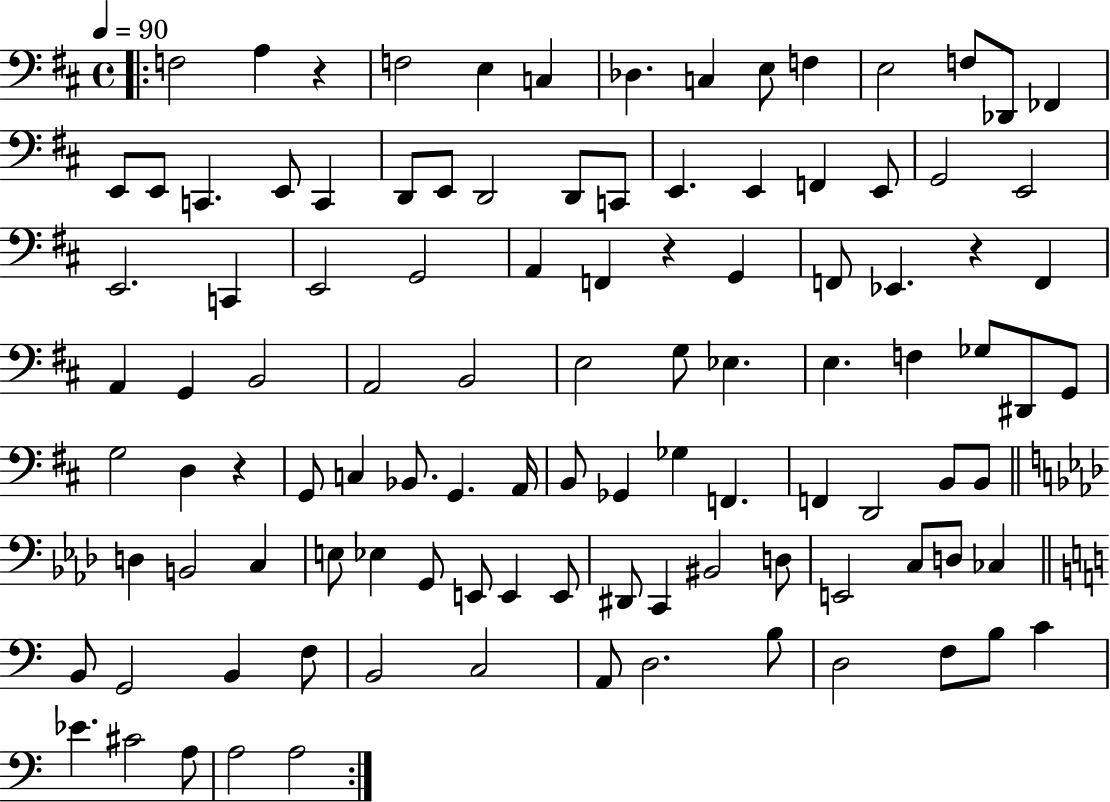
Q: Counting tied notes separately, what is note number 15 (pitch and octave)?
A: E2